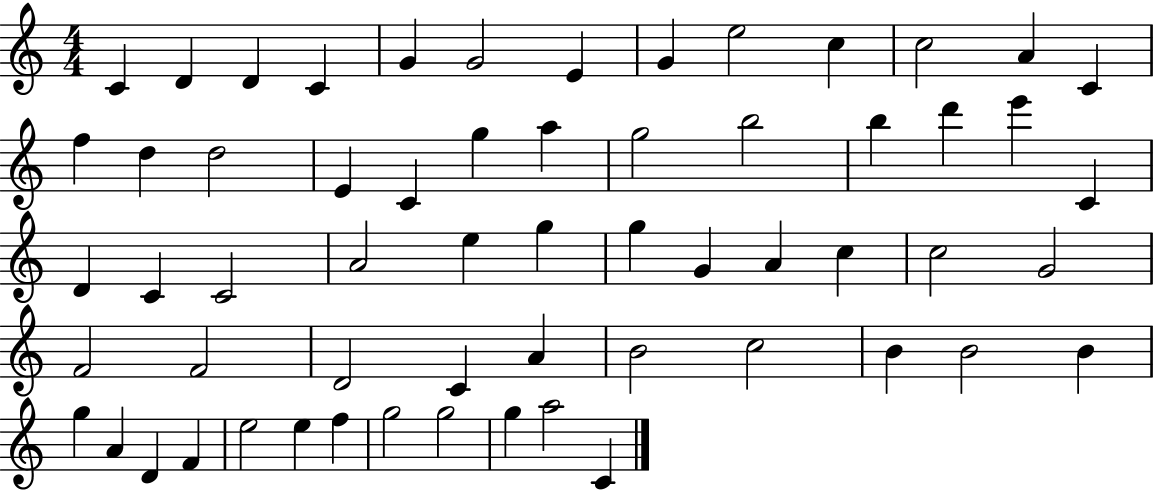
{
  \clef treble
  \numericTimeSignature
  \time 4/4
  \key c \major
  c'4 d'4 d'4 c'4 | g'4 g'2 e'4 | g'4 e''2 c''4 | c''2 a'4 c'4 | \break f''4 d''4 d''2 | e'4 c'4 g''4 a''4 | g''2 b''2 | b''4 d'''4 e'''4 c'4 | \break d'4 c'4 c'2 | a'2 e''4 g''4 | g''4 g'4 a'4 c''4 | c''2 g'2 | \break f'2 f'2 | d'2 c'4 a'4 | b'2 c''2 | b'4 b'2 b'4 | \break g''4 a'4 d'4 f'4 | e''2 e''4 f''4 | g''2 g''2 | g''4 a''2 c'4 | \break \bar "|."
}